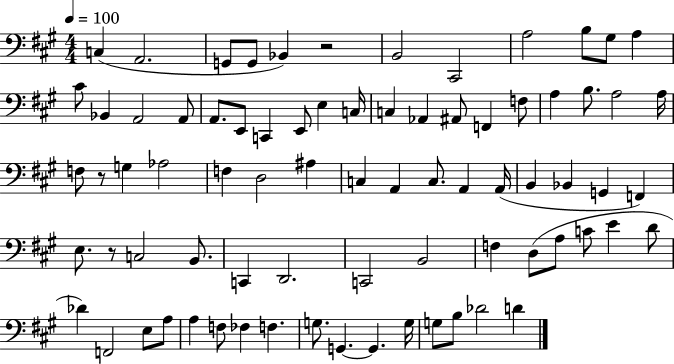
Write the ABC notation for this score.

X:1
T:
M:4/4
L:1/8
Q:1/4=100
K:A clef=bass
(=C,2 A,,6 | =G,, =G,, _B,,2) z4 | B,,4 C,,4 | A,4 B, G, A,2 |
C _B,,2 A,,4 A,, | A,,3/2 E,, =C,,2 E,, E,2 =C,/2 | =C,2 _A,,2 ^A,, =F,,2 =F, | A,2 B,3/2 A,4 A,/2 |
=F, z =G,2 _A,4 | =F,2 D,4 ^A,2 | =C,2 A,,2 =C,3/2 A,,2 (A,,/2 | B,,2 _B,,2 =G,,2 =F,,2) |
E,3/2 z =C,4 B,,3/2 | =C,,2 D,,6 | =C,,4 B,,4 | =F,2 (D, A, =C E2 D |
_D2) =F,,4 E, A, | A,2 =F, _F,2 =F,3 | =G,3/2 =G,,3- =G,,3 =G,/2 | =G, B, _D4 =D2 |]